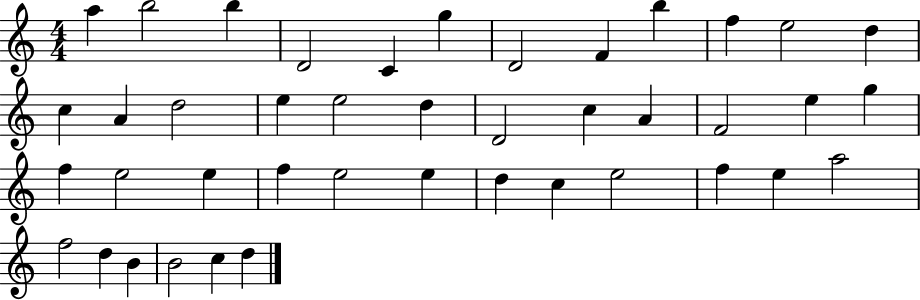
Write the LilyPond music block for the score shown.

{
  \clef treble
  \numericTimeSignature
  \time 4/4
  \key c \major
  a''4 b''2 b''4 | d'2 c'4 g''4 | d'2 f'4 b''4 | f''4 e''2 d''4 | \break c''4 a'4 d''2 | e''4 e''2 d''4 | d'2 c''4 a'4 | f'2 e''4 g''4 | \break f''4 e''2 e''4 | f''4 e''2 e''4 | d''4 c''4 e''2 | f''4 e''4 a''2 | \break f''2 d''4 b'4 | b'2 c''4 d''4 | \bar "|."
}